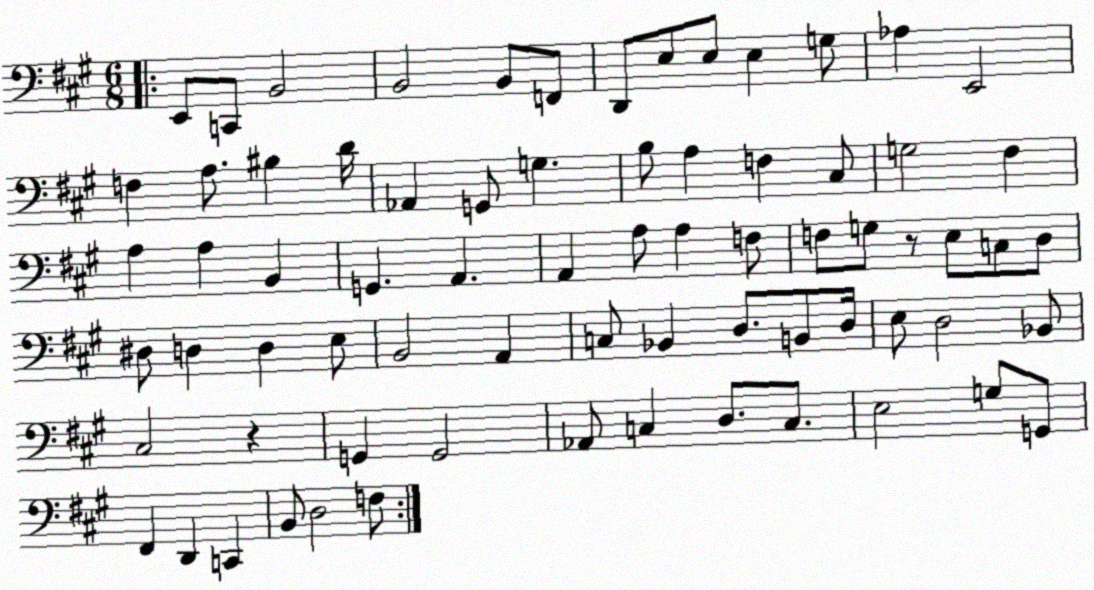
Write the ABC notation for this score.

X:1
T:
M:6/8
L:1/8
K:A clef=bass
|: E,, =C,, B,,4 | B,,4 B,, =F,, | D,, E, E, E,2 =G, | _A,2 E,,4 |
=F,2 A,3/2 ^B,2 D/2 | _A,,2 =G,, =G,3 | B, A,2 =F,2 C, | =G,4 F,2 |
A,2 A,2 B,,2 | =G,,3 A,,3 | A,,2 A, A,2 =F, | =F, =G, z E, =C, D, |
^D, =D,2 =D,2 E, | B,,4 A,,2 | =C, _B,,2 D,3/2 =B,, D,/2 | E, D,4 _B,, |
C,4 z2 | =G,,2 =G,,4 | _A,, =C,2 D,3/2 =C,3/2 | E,4 =G, =G,, |
F,,2 D,,2 =C,,2 | B,, D,4 =F, :|